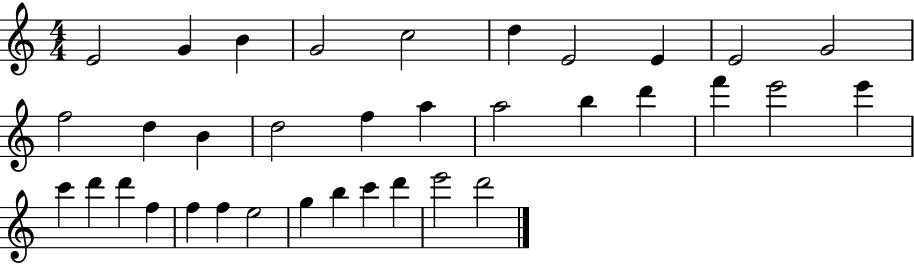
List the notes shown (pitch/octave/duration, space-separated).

E4/h G4/q B4/q G4/h C5/h D5/q E4/h E4/q E4/h G4/h F5/h D5/q B4/q D5/h F5/q A5/q A5/h B5/q D6/q F6/q E6/h E6/q C6/q D6/q D6/q F5/q F5/q F5/q E5/h G5/q B5/q C6/q D6/q E6/h D6/h